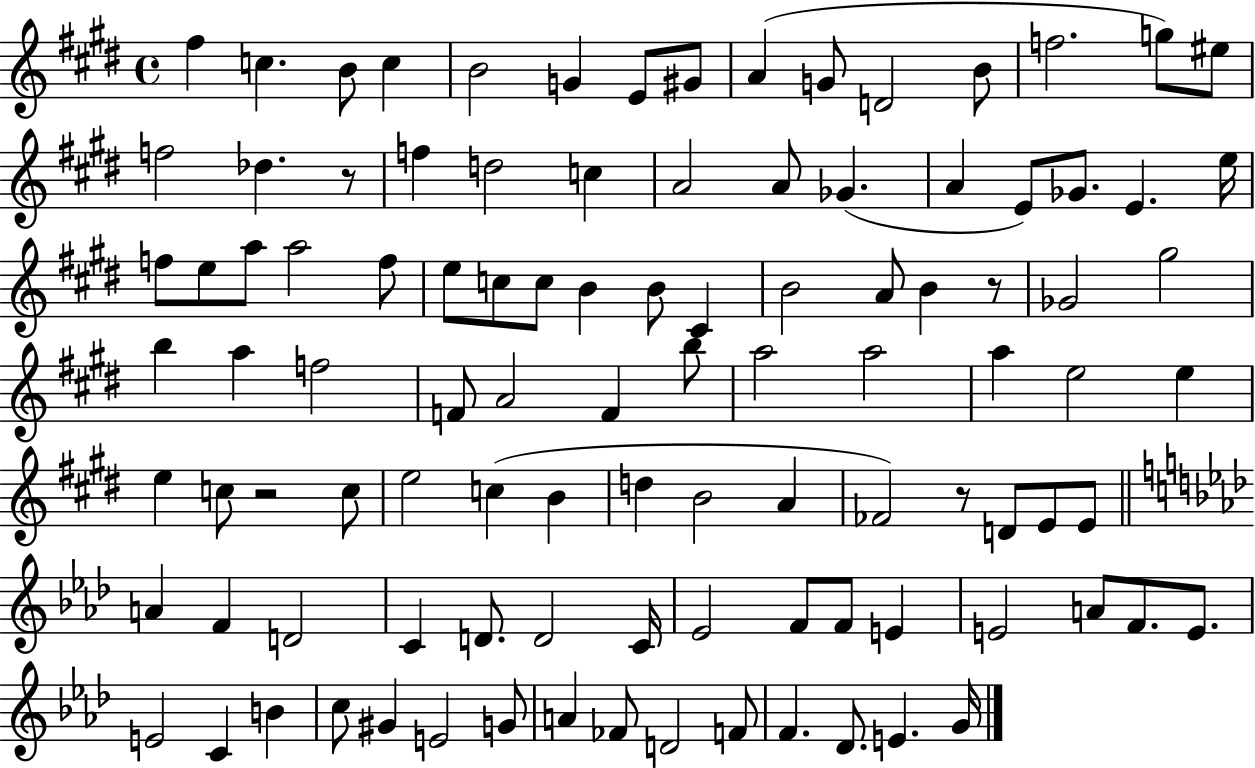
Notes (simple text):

F#5/q C5/q. B4/e C5/q B4/h G4/q E4/e G#4/e A4/q G4/e D4/h B4/e F5/h. G5/e E#5/e F5/h Db5/q. R/e F5/q D5/h C5/q A4/h A4/e Gb4/q. A4/q E4/e Gb4/e. E4/q. E5/s F5/e E5/e A5/e A5/h F5/e E5/e C5/e C5/e B4/q B4/e C#4/q B4/h A4/e B4/q R/e Gb4/h G#5/h B5/q A5/q F5/h F4/e A4/h F4/q B5/e A5/h A5/h A5/q E5/h E5/q E5/q C5/e R/h C5/e E5/h C5/q B4/q D5/q B4/h A4/q Fb4/h R/e D4/e E4/e E4/e A4/q F4/q D4/h C4/q D4/e. D4/h C4/s Eb4/h F4/e F4/e E4/q E4/h A4/e F4/e. E4/e. E4/h C4/q B4/q C5/e G#4/q E4/h G4/e A4/q Fb4/e D4/h F4/e F4/q. Db4/e. E4/q. G4/s